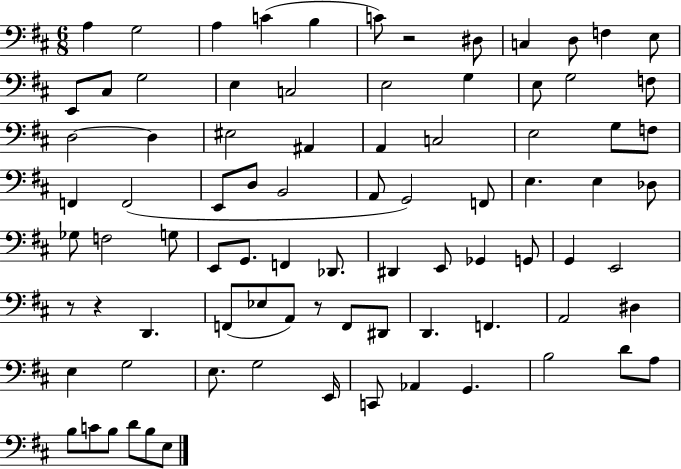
{
  \clef bass
  \numericTimeSignature
  \time 6/8
  \key d \major
  a4 g2 | a4 c'4( b4 | c'8) r2 dis8 | c4 d8 f4 e8 | \break e,8 cis8 g2 | e4 c2 | e2 g4 | e8 g2 f8 | \break d2~ d4 | eis2 ais,4 | a,4 c2 | e2 g8 f8 | \break f,4 f,2( | e,8 d8 b,2 | a,8 g,2) f,8 | e4. e4 des8 | \break ges8 f2 g8 | e,8 g,8. f,4 des,8. | dis,4 e,8 ges,4 g,8 | g,4 e,2 | \break r8 r4 d,4. | f,8( ees8 a,8) r8 f,8 dis,8 | d,4. f,4. | a,2 dis4 | \break e4 g2 | e8. g2 e,16 | c,8 aes,4 g,4. | b2 d'8 a8 | \break b8 c'8 b8 d'8 b8 e8 | \bar "|."
}